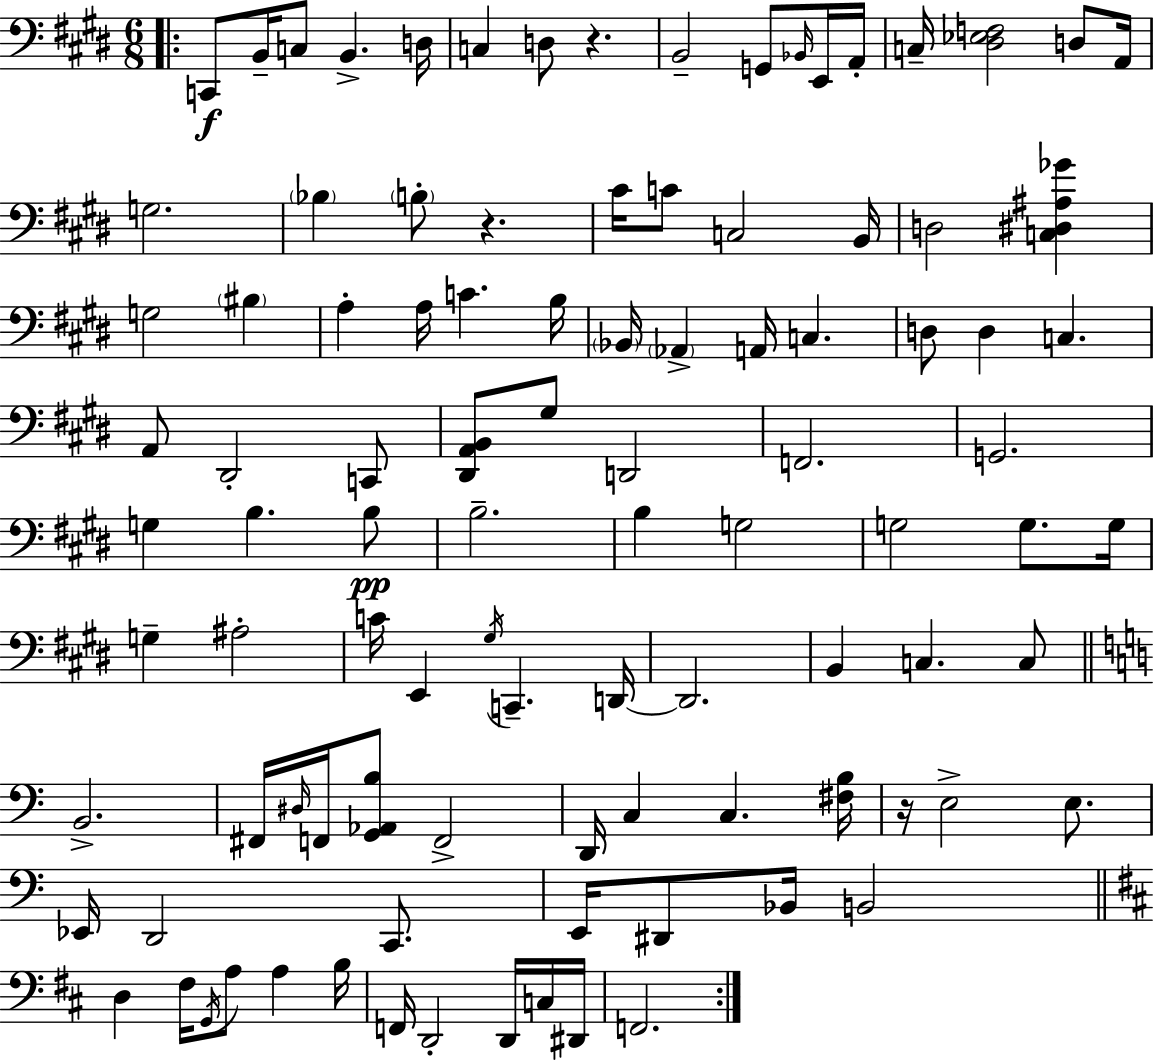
{
  \clef bass
  \numericTimeSignature
  \time 6/8
  \key e \major
  \repeat volta 2 { \bar ".|:" c,8\f b,16-- c8 b,4.-> d16 | c4 d8 r4. | b,2-- g,8 \grace { bes,16 } e,16 a,16-. | c16-- <dis ees f>2 d8 a,16 | \break g2. | \parenthesize bes4 \parenthesize b8-. r4. | cis'16 c'8 c2 b,16 | d2 <c dis ais ges'>4 | \break g2 \parenthesize bis4 | a4-. a16 c'4. b16 | \parenthesize bes,16 \parenthesize aes,4-> a,16 c4. | d8 d4 c4. | \break a,8 dis,2-. c,8 | <dis, a, b,>8 gis8 d,2 | f,2. | g,2. | \break g4 b4. b8\pp | b2.-- | b4 g2 | g2 g8. g16 | \break g4-- ais2-. | c'16 e,4 \acciaccatura { gis16 } c,4.-- d,16~ | d,2. | b,4 c4. c8 | \break \bar "||" \break \key c \major b,2.-> | fis,16 \grace { dis16 } f,16 <g, aes, b>8 f,2-> | d,16 c4 c4. <fis b>16 | r16 e2-> e8. | \break ees,16 d,2 c,8. | e,16 dis,8 bes,16 b,2 | \bar "||" \break \key b \minor d4 fis16 \acciaccatura { g,16 } a8 a4 b16 | f,16 d,2-. d,16 c16 dis,16 | f,2. | }
}